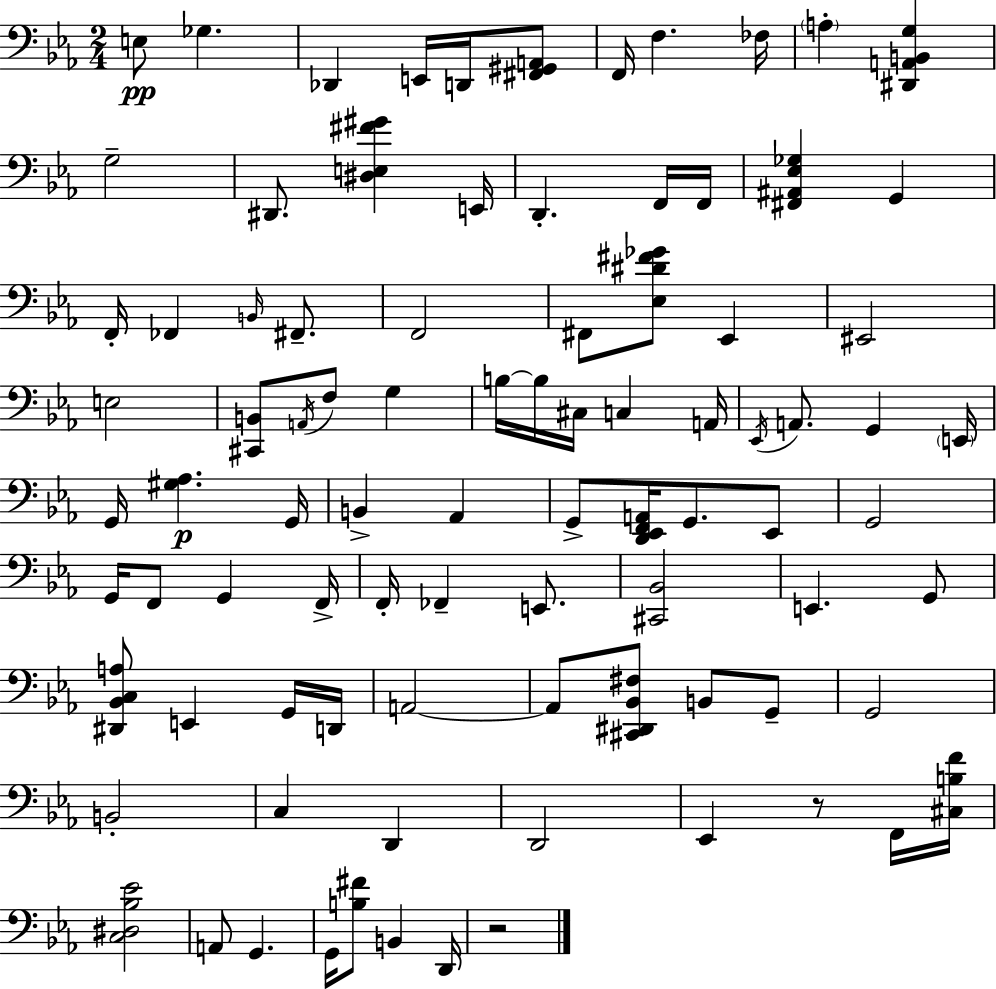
X:1
T:
M:2/4
L:1/8
K:Eb clef=bass
!pp!=E, _G,3 | _D,,2 =E,,/2 =D,,/2 [^F,,^G,,=A,,] | F,,/2 F,3 _F,/2 | .=A,2 [^D,,=A,,=B,,G,]2 |
!tenuto!G,4 | ^D,,3/2 [^D,=E,^F^G]2 =E,,/2 | .D,,3 F,,/2 F,,/2 | [^F,,^A,,E,_G,]2 =G,,2 |
.F,,/2 _F,,2 {=B,,/2} !tenuto!^F,,3/2 | F,,4 | ^F,, [E,^D^F_G] E,,2 | ^E,,4 |
=E,4 | [^C,,=B,,] {/=A,,/2} F, G,2 | =B,/2- =B,/2 ^C,/2 =C,2 =A,,/2 | {/E,,/2} =A,,3/2 G,,2 =E,,/2 |
G,,/2 !p![^G,A,]3 =G,,/2 | !accent!=B,,2 A,,2 | !accent!G,, [D,,E,,F,,=A,,]/2 G,,3/2 E,, | G,,4 |
G,,/2 F,, G,,2 !accent!F,,/2 | .F,,/2 !tenuto!_F,,2 =E,,3/2 | [^C,,B,,]4 | =E,,3 G,, |
[^D,,B,,C,=A,] =E,,2 G,,/2 =D,,/2 | =A,,4- | =A,, [^C,,^D,,B,,^F,] =B,, !tenuto!G,, | G,,4 |
.=B,,4 | C,2 D,,2 | D,,4 | E,,2 z F,,/2 [^C,=B,F]/2 |
[C,^D,B,E]4 | =A,, G,,3 | G,,/2 [=B,^F] =B,,2 D,,/2 | z4 |]